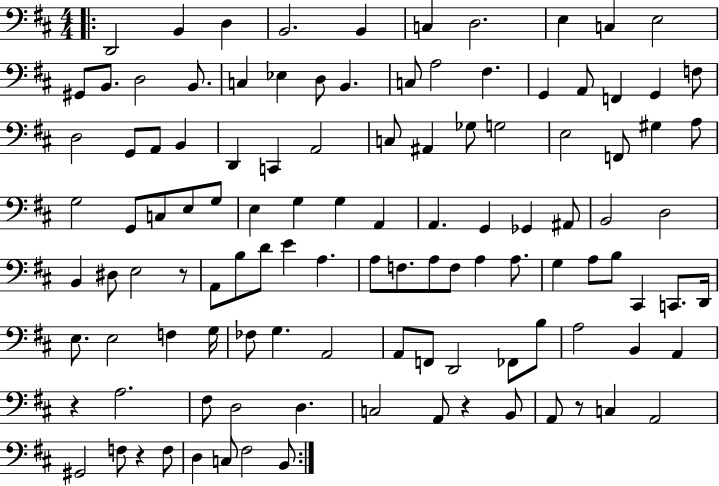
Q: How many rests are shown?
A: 5